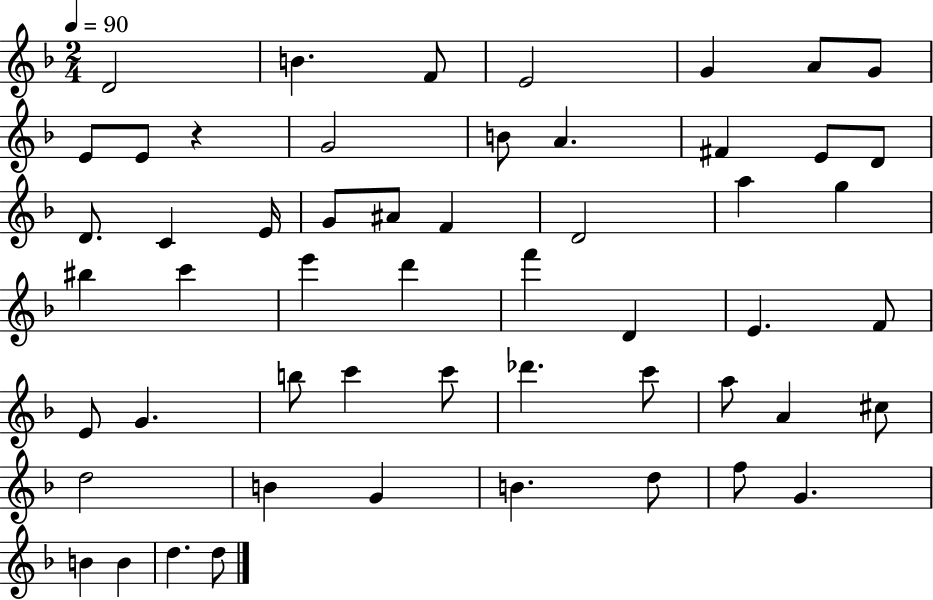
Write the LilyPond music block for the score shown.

{
  \clef treble
  \numericTimeSignature
  \time 2/4
  \key f \major
  \tempo 4 = 90
  d'2 | b'4. f'8 | e'2 | g'4 a'8 g'8 | \break e'8 e'8 r4 | g'2 | b'8 a'4. | fis'4 e'8 d'8 | \break d'8. c'4 e'16 | g'8 ais'8 f'4 | d'2 | a''4 g''4 | \break bis''4 c'''4 | e'''4 d'''4 | f'''4 d'4 | e'4. f'8 | \break e'8 g'4. | b''8 c'''4 c'''8 | des'''4. c'''8 | a''8 a'4 cis''8 | \break d''2 | b'4 g'4 | b'4. d''8 | f''8 g'4. | \break b'4 b'4 | d''4. d''8 | \bar "|."
}